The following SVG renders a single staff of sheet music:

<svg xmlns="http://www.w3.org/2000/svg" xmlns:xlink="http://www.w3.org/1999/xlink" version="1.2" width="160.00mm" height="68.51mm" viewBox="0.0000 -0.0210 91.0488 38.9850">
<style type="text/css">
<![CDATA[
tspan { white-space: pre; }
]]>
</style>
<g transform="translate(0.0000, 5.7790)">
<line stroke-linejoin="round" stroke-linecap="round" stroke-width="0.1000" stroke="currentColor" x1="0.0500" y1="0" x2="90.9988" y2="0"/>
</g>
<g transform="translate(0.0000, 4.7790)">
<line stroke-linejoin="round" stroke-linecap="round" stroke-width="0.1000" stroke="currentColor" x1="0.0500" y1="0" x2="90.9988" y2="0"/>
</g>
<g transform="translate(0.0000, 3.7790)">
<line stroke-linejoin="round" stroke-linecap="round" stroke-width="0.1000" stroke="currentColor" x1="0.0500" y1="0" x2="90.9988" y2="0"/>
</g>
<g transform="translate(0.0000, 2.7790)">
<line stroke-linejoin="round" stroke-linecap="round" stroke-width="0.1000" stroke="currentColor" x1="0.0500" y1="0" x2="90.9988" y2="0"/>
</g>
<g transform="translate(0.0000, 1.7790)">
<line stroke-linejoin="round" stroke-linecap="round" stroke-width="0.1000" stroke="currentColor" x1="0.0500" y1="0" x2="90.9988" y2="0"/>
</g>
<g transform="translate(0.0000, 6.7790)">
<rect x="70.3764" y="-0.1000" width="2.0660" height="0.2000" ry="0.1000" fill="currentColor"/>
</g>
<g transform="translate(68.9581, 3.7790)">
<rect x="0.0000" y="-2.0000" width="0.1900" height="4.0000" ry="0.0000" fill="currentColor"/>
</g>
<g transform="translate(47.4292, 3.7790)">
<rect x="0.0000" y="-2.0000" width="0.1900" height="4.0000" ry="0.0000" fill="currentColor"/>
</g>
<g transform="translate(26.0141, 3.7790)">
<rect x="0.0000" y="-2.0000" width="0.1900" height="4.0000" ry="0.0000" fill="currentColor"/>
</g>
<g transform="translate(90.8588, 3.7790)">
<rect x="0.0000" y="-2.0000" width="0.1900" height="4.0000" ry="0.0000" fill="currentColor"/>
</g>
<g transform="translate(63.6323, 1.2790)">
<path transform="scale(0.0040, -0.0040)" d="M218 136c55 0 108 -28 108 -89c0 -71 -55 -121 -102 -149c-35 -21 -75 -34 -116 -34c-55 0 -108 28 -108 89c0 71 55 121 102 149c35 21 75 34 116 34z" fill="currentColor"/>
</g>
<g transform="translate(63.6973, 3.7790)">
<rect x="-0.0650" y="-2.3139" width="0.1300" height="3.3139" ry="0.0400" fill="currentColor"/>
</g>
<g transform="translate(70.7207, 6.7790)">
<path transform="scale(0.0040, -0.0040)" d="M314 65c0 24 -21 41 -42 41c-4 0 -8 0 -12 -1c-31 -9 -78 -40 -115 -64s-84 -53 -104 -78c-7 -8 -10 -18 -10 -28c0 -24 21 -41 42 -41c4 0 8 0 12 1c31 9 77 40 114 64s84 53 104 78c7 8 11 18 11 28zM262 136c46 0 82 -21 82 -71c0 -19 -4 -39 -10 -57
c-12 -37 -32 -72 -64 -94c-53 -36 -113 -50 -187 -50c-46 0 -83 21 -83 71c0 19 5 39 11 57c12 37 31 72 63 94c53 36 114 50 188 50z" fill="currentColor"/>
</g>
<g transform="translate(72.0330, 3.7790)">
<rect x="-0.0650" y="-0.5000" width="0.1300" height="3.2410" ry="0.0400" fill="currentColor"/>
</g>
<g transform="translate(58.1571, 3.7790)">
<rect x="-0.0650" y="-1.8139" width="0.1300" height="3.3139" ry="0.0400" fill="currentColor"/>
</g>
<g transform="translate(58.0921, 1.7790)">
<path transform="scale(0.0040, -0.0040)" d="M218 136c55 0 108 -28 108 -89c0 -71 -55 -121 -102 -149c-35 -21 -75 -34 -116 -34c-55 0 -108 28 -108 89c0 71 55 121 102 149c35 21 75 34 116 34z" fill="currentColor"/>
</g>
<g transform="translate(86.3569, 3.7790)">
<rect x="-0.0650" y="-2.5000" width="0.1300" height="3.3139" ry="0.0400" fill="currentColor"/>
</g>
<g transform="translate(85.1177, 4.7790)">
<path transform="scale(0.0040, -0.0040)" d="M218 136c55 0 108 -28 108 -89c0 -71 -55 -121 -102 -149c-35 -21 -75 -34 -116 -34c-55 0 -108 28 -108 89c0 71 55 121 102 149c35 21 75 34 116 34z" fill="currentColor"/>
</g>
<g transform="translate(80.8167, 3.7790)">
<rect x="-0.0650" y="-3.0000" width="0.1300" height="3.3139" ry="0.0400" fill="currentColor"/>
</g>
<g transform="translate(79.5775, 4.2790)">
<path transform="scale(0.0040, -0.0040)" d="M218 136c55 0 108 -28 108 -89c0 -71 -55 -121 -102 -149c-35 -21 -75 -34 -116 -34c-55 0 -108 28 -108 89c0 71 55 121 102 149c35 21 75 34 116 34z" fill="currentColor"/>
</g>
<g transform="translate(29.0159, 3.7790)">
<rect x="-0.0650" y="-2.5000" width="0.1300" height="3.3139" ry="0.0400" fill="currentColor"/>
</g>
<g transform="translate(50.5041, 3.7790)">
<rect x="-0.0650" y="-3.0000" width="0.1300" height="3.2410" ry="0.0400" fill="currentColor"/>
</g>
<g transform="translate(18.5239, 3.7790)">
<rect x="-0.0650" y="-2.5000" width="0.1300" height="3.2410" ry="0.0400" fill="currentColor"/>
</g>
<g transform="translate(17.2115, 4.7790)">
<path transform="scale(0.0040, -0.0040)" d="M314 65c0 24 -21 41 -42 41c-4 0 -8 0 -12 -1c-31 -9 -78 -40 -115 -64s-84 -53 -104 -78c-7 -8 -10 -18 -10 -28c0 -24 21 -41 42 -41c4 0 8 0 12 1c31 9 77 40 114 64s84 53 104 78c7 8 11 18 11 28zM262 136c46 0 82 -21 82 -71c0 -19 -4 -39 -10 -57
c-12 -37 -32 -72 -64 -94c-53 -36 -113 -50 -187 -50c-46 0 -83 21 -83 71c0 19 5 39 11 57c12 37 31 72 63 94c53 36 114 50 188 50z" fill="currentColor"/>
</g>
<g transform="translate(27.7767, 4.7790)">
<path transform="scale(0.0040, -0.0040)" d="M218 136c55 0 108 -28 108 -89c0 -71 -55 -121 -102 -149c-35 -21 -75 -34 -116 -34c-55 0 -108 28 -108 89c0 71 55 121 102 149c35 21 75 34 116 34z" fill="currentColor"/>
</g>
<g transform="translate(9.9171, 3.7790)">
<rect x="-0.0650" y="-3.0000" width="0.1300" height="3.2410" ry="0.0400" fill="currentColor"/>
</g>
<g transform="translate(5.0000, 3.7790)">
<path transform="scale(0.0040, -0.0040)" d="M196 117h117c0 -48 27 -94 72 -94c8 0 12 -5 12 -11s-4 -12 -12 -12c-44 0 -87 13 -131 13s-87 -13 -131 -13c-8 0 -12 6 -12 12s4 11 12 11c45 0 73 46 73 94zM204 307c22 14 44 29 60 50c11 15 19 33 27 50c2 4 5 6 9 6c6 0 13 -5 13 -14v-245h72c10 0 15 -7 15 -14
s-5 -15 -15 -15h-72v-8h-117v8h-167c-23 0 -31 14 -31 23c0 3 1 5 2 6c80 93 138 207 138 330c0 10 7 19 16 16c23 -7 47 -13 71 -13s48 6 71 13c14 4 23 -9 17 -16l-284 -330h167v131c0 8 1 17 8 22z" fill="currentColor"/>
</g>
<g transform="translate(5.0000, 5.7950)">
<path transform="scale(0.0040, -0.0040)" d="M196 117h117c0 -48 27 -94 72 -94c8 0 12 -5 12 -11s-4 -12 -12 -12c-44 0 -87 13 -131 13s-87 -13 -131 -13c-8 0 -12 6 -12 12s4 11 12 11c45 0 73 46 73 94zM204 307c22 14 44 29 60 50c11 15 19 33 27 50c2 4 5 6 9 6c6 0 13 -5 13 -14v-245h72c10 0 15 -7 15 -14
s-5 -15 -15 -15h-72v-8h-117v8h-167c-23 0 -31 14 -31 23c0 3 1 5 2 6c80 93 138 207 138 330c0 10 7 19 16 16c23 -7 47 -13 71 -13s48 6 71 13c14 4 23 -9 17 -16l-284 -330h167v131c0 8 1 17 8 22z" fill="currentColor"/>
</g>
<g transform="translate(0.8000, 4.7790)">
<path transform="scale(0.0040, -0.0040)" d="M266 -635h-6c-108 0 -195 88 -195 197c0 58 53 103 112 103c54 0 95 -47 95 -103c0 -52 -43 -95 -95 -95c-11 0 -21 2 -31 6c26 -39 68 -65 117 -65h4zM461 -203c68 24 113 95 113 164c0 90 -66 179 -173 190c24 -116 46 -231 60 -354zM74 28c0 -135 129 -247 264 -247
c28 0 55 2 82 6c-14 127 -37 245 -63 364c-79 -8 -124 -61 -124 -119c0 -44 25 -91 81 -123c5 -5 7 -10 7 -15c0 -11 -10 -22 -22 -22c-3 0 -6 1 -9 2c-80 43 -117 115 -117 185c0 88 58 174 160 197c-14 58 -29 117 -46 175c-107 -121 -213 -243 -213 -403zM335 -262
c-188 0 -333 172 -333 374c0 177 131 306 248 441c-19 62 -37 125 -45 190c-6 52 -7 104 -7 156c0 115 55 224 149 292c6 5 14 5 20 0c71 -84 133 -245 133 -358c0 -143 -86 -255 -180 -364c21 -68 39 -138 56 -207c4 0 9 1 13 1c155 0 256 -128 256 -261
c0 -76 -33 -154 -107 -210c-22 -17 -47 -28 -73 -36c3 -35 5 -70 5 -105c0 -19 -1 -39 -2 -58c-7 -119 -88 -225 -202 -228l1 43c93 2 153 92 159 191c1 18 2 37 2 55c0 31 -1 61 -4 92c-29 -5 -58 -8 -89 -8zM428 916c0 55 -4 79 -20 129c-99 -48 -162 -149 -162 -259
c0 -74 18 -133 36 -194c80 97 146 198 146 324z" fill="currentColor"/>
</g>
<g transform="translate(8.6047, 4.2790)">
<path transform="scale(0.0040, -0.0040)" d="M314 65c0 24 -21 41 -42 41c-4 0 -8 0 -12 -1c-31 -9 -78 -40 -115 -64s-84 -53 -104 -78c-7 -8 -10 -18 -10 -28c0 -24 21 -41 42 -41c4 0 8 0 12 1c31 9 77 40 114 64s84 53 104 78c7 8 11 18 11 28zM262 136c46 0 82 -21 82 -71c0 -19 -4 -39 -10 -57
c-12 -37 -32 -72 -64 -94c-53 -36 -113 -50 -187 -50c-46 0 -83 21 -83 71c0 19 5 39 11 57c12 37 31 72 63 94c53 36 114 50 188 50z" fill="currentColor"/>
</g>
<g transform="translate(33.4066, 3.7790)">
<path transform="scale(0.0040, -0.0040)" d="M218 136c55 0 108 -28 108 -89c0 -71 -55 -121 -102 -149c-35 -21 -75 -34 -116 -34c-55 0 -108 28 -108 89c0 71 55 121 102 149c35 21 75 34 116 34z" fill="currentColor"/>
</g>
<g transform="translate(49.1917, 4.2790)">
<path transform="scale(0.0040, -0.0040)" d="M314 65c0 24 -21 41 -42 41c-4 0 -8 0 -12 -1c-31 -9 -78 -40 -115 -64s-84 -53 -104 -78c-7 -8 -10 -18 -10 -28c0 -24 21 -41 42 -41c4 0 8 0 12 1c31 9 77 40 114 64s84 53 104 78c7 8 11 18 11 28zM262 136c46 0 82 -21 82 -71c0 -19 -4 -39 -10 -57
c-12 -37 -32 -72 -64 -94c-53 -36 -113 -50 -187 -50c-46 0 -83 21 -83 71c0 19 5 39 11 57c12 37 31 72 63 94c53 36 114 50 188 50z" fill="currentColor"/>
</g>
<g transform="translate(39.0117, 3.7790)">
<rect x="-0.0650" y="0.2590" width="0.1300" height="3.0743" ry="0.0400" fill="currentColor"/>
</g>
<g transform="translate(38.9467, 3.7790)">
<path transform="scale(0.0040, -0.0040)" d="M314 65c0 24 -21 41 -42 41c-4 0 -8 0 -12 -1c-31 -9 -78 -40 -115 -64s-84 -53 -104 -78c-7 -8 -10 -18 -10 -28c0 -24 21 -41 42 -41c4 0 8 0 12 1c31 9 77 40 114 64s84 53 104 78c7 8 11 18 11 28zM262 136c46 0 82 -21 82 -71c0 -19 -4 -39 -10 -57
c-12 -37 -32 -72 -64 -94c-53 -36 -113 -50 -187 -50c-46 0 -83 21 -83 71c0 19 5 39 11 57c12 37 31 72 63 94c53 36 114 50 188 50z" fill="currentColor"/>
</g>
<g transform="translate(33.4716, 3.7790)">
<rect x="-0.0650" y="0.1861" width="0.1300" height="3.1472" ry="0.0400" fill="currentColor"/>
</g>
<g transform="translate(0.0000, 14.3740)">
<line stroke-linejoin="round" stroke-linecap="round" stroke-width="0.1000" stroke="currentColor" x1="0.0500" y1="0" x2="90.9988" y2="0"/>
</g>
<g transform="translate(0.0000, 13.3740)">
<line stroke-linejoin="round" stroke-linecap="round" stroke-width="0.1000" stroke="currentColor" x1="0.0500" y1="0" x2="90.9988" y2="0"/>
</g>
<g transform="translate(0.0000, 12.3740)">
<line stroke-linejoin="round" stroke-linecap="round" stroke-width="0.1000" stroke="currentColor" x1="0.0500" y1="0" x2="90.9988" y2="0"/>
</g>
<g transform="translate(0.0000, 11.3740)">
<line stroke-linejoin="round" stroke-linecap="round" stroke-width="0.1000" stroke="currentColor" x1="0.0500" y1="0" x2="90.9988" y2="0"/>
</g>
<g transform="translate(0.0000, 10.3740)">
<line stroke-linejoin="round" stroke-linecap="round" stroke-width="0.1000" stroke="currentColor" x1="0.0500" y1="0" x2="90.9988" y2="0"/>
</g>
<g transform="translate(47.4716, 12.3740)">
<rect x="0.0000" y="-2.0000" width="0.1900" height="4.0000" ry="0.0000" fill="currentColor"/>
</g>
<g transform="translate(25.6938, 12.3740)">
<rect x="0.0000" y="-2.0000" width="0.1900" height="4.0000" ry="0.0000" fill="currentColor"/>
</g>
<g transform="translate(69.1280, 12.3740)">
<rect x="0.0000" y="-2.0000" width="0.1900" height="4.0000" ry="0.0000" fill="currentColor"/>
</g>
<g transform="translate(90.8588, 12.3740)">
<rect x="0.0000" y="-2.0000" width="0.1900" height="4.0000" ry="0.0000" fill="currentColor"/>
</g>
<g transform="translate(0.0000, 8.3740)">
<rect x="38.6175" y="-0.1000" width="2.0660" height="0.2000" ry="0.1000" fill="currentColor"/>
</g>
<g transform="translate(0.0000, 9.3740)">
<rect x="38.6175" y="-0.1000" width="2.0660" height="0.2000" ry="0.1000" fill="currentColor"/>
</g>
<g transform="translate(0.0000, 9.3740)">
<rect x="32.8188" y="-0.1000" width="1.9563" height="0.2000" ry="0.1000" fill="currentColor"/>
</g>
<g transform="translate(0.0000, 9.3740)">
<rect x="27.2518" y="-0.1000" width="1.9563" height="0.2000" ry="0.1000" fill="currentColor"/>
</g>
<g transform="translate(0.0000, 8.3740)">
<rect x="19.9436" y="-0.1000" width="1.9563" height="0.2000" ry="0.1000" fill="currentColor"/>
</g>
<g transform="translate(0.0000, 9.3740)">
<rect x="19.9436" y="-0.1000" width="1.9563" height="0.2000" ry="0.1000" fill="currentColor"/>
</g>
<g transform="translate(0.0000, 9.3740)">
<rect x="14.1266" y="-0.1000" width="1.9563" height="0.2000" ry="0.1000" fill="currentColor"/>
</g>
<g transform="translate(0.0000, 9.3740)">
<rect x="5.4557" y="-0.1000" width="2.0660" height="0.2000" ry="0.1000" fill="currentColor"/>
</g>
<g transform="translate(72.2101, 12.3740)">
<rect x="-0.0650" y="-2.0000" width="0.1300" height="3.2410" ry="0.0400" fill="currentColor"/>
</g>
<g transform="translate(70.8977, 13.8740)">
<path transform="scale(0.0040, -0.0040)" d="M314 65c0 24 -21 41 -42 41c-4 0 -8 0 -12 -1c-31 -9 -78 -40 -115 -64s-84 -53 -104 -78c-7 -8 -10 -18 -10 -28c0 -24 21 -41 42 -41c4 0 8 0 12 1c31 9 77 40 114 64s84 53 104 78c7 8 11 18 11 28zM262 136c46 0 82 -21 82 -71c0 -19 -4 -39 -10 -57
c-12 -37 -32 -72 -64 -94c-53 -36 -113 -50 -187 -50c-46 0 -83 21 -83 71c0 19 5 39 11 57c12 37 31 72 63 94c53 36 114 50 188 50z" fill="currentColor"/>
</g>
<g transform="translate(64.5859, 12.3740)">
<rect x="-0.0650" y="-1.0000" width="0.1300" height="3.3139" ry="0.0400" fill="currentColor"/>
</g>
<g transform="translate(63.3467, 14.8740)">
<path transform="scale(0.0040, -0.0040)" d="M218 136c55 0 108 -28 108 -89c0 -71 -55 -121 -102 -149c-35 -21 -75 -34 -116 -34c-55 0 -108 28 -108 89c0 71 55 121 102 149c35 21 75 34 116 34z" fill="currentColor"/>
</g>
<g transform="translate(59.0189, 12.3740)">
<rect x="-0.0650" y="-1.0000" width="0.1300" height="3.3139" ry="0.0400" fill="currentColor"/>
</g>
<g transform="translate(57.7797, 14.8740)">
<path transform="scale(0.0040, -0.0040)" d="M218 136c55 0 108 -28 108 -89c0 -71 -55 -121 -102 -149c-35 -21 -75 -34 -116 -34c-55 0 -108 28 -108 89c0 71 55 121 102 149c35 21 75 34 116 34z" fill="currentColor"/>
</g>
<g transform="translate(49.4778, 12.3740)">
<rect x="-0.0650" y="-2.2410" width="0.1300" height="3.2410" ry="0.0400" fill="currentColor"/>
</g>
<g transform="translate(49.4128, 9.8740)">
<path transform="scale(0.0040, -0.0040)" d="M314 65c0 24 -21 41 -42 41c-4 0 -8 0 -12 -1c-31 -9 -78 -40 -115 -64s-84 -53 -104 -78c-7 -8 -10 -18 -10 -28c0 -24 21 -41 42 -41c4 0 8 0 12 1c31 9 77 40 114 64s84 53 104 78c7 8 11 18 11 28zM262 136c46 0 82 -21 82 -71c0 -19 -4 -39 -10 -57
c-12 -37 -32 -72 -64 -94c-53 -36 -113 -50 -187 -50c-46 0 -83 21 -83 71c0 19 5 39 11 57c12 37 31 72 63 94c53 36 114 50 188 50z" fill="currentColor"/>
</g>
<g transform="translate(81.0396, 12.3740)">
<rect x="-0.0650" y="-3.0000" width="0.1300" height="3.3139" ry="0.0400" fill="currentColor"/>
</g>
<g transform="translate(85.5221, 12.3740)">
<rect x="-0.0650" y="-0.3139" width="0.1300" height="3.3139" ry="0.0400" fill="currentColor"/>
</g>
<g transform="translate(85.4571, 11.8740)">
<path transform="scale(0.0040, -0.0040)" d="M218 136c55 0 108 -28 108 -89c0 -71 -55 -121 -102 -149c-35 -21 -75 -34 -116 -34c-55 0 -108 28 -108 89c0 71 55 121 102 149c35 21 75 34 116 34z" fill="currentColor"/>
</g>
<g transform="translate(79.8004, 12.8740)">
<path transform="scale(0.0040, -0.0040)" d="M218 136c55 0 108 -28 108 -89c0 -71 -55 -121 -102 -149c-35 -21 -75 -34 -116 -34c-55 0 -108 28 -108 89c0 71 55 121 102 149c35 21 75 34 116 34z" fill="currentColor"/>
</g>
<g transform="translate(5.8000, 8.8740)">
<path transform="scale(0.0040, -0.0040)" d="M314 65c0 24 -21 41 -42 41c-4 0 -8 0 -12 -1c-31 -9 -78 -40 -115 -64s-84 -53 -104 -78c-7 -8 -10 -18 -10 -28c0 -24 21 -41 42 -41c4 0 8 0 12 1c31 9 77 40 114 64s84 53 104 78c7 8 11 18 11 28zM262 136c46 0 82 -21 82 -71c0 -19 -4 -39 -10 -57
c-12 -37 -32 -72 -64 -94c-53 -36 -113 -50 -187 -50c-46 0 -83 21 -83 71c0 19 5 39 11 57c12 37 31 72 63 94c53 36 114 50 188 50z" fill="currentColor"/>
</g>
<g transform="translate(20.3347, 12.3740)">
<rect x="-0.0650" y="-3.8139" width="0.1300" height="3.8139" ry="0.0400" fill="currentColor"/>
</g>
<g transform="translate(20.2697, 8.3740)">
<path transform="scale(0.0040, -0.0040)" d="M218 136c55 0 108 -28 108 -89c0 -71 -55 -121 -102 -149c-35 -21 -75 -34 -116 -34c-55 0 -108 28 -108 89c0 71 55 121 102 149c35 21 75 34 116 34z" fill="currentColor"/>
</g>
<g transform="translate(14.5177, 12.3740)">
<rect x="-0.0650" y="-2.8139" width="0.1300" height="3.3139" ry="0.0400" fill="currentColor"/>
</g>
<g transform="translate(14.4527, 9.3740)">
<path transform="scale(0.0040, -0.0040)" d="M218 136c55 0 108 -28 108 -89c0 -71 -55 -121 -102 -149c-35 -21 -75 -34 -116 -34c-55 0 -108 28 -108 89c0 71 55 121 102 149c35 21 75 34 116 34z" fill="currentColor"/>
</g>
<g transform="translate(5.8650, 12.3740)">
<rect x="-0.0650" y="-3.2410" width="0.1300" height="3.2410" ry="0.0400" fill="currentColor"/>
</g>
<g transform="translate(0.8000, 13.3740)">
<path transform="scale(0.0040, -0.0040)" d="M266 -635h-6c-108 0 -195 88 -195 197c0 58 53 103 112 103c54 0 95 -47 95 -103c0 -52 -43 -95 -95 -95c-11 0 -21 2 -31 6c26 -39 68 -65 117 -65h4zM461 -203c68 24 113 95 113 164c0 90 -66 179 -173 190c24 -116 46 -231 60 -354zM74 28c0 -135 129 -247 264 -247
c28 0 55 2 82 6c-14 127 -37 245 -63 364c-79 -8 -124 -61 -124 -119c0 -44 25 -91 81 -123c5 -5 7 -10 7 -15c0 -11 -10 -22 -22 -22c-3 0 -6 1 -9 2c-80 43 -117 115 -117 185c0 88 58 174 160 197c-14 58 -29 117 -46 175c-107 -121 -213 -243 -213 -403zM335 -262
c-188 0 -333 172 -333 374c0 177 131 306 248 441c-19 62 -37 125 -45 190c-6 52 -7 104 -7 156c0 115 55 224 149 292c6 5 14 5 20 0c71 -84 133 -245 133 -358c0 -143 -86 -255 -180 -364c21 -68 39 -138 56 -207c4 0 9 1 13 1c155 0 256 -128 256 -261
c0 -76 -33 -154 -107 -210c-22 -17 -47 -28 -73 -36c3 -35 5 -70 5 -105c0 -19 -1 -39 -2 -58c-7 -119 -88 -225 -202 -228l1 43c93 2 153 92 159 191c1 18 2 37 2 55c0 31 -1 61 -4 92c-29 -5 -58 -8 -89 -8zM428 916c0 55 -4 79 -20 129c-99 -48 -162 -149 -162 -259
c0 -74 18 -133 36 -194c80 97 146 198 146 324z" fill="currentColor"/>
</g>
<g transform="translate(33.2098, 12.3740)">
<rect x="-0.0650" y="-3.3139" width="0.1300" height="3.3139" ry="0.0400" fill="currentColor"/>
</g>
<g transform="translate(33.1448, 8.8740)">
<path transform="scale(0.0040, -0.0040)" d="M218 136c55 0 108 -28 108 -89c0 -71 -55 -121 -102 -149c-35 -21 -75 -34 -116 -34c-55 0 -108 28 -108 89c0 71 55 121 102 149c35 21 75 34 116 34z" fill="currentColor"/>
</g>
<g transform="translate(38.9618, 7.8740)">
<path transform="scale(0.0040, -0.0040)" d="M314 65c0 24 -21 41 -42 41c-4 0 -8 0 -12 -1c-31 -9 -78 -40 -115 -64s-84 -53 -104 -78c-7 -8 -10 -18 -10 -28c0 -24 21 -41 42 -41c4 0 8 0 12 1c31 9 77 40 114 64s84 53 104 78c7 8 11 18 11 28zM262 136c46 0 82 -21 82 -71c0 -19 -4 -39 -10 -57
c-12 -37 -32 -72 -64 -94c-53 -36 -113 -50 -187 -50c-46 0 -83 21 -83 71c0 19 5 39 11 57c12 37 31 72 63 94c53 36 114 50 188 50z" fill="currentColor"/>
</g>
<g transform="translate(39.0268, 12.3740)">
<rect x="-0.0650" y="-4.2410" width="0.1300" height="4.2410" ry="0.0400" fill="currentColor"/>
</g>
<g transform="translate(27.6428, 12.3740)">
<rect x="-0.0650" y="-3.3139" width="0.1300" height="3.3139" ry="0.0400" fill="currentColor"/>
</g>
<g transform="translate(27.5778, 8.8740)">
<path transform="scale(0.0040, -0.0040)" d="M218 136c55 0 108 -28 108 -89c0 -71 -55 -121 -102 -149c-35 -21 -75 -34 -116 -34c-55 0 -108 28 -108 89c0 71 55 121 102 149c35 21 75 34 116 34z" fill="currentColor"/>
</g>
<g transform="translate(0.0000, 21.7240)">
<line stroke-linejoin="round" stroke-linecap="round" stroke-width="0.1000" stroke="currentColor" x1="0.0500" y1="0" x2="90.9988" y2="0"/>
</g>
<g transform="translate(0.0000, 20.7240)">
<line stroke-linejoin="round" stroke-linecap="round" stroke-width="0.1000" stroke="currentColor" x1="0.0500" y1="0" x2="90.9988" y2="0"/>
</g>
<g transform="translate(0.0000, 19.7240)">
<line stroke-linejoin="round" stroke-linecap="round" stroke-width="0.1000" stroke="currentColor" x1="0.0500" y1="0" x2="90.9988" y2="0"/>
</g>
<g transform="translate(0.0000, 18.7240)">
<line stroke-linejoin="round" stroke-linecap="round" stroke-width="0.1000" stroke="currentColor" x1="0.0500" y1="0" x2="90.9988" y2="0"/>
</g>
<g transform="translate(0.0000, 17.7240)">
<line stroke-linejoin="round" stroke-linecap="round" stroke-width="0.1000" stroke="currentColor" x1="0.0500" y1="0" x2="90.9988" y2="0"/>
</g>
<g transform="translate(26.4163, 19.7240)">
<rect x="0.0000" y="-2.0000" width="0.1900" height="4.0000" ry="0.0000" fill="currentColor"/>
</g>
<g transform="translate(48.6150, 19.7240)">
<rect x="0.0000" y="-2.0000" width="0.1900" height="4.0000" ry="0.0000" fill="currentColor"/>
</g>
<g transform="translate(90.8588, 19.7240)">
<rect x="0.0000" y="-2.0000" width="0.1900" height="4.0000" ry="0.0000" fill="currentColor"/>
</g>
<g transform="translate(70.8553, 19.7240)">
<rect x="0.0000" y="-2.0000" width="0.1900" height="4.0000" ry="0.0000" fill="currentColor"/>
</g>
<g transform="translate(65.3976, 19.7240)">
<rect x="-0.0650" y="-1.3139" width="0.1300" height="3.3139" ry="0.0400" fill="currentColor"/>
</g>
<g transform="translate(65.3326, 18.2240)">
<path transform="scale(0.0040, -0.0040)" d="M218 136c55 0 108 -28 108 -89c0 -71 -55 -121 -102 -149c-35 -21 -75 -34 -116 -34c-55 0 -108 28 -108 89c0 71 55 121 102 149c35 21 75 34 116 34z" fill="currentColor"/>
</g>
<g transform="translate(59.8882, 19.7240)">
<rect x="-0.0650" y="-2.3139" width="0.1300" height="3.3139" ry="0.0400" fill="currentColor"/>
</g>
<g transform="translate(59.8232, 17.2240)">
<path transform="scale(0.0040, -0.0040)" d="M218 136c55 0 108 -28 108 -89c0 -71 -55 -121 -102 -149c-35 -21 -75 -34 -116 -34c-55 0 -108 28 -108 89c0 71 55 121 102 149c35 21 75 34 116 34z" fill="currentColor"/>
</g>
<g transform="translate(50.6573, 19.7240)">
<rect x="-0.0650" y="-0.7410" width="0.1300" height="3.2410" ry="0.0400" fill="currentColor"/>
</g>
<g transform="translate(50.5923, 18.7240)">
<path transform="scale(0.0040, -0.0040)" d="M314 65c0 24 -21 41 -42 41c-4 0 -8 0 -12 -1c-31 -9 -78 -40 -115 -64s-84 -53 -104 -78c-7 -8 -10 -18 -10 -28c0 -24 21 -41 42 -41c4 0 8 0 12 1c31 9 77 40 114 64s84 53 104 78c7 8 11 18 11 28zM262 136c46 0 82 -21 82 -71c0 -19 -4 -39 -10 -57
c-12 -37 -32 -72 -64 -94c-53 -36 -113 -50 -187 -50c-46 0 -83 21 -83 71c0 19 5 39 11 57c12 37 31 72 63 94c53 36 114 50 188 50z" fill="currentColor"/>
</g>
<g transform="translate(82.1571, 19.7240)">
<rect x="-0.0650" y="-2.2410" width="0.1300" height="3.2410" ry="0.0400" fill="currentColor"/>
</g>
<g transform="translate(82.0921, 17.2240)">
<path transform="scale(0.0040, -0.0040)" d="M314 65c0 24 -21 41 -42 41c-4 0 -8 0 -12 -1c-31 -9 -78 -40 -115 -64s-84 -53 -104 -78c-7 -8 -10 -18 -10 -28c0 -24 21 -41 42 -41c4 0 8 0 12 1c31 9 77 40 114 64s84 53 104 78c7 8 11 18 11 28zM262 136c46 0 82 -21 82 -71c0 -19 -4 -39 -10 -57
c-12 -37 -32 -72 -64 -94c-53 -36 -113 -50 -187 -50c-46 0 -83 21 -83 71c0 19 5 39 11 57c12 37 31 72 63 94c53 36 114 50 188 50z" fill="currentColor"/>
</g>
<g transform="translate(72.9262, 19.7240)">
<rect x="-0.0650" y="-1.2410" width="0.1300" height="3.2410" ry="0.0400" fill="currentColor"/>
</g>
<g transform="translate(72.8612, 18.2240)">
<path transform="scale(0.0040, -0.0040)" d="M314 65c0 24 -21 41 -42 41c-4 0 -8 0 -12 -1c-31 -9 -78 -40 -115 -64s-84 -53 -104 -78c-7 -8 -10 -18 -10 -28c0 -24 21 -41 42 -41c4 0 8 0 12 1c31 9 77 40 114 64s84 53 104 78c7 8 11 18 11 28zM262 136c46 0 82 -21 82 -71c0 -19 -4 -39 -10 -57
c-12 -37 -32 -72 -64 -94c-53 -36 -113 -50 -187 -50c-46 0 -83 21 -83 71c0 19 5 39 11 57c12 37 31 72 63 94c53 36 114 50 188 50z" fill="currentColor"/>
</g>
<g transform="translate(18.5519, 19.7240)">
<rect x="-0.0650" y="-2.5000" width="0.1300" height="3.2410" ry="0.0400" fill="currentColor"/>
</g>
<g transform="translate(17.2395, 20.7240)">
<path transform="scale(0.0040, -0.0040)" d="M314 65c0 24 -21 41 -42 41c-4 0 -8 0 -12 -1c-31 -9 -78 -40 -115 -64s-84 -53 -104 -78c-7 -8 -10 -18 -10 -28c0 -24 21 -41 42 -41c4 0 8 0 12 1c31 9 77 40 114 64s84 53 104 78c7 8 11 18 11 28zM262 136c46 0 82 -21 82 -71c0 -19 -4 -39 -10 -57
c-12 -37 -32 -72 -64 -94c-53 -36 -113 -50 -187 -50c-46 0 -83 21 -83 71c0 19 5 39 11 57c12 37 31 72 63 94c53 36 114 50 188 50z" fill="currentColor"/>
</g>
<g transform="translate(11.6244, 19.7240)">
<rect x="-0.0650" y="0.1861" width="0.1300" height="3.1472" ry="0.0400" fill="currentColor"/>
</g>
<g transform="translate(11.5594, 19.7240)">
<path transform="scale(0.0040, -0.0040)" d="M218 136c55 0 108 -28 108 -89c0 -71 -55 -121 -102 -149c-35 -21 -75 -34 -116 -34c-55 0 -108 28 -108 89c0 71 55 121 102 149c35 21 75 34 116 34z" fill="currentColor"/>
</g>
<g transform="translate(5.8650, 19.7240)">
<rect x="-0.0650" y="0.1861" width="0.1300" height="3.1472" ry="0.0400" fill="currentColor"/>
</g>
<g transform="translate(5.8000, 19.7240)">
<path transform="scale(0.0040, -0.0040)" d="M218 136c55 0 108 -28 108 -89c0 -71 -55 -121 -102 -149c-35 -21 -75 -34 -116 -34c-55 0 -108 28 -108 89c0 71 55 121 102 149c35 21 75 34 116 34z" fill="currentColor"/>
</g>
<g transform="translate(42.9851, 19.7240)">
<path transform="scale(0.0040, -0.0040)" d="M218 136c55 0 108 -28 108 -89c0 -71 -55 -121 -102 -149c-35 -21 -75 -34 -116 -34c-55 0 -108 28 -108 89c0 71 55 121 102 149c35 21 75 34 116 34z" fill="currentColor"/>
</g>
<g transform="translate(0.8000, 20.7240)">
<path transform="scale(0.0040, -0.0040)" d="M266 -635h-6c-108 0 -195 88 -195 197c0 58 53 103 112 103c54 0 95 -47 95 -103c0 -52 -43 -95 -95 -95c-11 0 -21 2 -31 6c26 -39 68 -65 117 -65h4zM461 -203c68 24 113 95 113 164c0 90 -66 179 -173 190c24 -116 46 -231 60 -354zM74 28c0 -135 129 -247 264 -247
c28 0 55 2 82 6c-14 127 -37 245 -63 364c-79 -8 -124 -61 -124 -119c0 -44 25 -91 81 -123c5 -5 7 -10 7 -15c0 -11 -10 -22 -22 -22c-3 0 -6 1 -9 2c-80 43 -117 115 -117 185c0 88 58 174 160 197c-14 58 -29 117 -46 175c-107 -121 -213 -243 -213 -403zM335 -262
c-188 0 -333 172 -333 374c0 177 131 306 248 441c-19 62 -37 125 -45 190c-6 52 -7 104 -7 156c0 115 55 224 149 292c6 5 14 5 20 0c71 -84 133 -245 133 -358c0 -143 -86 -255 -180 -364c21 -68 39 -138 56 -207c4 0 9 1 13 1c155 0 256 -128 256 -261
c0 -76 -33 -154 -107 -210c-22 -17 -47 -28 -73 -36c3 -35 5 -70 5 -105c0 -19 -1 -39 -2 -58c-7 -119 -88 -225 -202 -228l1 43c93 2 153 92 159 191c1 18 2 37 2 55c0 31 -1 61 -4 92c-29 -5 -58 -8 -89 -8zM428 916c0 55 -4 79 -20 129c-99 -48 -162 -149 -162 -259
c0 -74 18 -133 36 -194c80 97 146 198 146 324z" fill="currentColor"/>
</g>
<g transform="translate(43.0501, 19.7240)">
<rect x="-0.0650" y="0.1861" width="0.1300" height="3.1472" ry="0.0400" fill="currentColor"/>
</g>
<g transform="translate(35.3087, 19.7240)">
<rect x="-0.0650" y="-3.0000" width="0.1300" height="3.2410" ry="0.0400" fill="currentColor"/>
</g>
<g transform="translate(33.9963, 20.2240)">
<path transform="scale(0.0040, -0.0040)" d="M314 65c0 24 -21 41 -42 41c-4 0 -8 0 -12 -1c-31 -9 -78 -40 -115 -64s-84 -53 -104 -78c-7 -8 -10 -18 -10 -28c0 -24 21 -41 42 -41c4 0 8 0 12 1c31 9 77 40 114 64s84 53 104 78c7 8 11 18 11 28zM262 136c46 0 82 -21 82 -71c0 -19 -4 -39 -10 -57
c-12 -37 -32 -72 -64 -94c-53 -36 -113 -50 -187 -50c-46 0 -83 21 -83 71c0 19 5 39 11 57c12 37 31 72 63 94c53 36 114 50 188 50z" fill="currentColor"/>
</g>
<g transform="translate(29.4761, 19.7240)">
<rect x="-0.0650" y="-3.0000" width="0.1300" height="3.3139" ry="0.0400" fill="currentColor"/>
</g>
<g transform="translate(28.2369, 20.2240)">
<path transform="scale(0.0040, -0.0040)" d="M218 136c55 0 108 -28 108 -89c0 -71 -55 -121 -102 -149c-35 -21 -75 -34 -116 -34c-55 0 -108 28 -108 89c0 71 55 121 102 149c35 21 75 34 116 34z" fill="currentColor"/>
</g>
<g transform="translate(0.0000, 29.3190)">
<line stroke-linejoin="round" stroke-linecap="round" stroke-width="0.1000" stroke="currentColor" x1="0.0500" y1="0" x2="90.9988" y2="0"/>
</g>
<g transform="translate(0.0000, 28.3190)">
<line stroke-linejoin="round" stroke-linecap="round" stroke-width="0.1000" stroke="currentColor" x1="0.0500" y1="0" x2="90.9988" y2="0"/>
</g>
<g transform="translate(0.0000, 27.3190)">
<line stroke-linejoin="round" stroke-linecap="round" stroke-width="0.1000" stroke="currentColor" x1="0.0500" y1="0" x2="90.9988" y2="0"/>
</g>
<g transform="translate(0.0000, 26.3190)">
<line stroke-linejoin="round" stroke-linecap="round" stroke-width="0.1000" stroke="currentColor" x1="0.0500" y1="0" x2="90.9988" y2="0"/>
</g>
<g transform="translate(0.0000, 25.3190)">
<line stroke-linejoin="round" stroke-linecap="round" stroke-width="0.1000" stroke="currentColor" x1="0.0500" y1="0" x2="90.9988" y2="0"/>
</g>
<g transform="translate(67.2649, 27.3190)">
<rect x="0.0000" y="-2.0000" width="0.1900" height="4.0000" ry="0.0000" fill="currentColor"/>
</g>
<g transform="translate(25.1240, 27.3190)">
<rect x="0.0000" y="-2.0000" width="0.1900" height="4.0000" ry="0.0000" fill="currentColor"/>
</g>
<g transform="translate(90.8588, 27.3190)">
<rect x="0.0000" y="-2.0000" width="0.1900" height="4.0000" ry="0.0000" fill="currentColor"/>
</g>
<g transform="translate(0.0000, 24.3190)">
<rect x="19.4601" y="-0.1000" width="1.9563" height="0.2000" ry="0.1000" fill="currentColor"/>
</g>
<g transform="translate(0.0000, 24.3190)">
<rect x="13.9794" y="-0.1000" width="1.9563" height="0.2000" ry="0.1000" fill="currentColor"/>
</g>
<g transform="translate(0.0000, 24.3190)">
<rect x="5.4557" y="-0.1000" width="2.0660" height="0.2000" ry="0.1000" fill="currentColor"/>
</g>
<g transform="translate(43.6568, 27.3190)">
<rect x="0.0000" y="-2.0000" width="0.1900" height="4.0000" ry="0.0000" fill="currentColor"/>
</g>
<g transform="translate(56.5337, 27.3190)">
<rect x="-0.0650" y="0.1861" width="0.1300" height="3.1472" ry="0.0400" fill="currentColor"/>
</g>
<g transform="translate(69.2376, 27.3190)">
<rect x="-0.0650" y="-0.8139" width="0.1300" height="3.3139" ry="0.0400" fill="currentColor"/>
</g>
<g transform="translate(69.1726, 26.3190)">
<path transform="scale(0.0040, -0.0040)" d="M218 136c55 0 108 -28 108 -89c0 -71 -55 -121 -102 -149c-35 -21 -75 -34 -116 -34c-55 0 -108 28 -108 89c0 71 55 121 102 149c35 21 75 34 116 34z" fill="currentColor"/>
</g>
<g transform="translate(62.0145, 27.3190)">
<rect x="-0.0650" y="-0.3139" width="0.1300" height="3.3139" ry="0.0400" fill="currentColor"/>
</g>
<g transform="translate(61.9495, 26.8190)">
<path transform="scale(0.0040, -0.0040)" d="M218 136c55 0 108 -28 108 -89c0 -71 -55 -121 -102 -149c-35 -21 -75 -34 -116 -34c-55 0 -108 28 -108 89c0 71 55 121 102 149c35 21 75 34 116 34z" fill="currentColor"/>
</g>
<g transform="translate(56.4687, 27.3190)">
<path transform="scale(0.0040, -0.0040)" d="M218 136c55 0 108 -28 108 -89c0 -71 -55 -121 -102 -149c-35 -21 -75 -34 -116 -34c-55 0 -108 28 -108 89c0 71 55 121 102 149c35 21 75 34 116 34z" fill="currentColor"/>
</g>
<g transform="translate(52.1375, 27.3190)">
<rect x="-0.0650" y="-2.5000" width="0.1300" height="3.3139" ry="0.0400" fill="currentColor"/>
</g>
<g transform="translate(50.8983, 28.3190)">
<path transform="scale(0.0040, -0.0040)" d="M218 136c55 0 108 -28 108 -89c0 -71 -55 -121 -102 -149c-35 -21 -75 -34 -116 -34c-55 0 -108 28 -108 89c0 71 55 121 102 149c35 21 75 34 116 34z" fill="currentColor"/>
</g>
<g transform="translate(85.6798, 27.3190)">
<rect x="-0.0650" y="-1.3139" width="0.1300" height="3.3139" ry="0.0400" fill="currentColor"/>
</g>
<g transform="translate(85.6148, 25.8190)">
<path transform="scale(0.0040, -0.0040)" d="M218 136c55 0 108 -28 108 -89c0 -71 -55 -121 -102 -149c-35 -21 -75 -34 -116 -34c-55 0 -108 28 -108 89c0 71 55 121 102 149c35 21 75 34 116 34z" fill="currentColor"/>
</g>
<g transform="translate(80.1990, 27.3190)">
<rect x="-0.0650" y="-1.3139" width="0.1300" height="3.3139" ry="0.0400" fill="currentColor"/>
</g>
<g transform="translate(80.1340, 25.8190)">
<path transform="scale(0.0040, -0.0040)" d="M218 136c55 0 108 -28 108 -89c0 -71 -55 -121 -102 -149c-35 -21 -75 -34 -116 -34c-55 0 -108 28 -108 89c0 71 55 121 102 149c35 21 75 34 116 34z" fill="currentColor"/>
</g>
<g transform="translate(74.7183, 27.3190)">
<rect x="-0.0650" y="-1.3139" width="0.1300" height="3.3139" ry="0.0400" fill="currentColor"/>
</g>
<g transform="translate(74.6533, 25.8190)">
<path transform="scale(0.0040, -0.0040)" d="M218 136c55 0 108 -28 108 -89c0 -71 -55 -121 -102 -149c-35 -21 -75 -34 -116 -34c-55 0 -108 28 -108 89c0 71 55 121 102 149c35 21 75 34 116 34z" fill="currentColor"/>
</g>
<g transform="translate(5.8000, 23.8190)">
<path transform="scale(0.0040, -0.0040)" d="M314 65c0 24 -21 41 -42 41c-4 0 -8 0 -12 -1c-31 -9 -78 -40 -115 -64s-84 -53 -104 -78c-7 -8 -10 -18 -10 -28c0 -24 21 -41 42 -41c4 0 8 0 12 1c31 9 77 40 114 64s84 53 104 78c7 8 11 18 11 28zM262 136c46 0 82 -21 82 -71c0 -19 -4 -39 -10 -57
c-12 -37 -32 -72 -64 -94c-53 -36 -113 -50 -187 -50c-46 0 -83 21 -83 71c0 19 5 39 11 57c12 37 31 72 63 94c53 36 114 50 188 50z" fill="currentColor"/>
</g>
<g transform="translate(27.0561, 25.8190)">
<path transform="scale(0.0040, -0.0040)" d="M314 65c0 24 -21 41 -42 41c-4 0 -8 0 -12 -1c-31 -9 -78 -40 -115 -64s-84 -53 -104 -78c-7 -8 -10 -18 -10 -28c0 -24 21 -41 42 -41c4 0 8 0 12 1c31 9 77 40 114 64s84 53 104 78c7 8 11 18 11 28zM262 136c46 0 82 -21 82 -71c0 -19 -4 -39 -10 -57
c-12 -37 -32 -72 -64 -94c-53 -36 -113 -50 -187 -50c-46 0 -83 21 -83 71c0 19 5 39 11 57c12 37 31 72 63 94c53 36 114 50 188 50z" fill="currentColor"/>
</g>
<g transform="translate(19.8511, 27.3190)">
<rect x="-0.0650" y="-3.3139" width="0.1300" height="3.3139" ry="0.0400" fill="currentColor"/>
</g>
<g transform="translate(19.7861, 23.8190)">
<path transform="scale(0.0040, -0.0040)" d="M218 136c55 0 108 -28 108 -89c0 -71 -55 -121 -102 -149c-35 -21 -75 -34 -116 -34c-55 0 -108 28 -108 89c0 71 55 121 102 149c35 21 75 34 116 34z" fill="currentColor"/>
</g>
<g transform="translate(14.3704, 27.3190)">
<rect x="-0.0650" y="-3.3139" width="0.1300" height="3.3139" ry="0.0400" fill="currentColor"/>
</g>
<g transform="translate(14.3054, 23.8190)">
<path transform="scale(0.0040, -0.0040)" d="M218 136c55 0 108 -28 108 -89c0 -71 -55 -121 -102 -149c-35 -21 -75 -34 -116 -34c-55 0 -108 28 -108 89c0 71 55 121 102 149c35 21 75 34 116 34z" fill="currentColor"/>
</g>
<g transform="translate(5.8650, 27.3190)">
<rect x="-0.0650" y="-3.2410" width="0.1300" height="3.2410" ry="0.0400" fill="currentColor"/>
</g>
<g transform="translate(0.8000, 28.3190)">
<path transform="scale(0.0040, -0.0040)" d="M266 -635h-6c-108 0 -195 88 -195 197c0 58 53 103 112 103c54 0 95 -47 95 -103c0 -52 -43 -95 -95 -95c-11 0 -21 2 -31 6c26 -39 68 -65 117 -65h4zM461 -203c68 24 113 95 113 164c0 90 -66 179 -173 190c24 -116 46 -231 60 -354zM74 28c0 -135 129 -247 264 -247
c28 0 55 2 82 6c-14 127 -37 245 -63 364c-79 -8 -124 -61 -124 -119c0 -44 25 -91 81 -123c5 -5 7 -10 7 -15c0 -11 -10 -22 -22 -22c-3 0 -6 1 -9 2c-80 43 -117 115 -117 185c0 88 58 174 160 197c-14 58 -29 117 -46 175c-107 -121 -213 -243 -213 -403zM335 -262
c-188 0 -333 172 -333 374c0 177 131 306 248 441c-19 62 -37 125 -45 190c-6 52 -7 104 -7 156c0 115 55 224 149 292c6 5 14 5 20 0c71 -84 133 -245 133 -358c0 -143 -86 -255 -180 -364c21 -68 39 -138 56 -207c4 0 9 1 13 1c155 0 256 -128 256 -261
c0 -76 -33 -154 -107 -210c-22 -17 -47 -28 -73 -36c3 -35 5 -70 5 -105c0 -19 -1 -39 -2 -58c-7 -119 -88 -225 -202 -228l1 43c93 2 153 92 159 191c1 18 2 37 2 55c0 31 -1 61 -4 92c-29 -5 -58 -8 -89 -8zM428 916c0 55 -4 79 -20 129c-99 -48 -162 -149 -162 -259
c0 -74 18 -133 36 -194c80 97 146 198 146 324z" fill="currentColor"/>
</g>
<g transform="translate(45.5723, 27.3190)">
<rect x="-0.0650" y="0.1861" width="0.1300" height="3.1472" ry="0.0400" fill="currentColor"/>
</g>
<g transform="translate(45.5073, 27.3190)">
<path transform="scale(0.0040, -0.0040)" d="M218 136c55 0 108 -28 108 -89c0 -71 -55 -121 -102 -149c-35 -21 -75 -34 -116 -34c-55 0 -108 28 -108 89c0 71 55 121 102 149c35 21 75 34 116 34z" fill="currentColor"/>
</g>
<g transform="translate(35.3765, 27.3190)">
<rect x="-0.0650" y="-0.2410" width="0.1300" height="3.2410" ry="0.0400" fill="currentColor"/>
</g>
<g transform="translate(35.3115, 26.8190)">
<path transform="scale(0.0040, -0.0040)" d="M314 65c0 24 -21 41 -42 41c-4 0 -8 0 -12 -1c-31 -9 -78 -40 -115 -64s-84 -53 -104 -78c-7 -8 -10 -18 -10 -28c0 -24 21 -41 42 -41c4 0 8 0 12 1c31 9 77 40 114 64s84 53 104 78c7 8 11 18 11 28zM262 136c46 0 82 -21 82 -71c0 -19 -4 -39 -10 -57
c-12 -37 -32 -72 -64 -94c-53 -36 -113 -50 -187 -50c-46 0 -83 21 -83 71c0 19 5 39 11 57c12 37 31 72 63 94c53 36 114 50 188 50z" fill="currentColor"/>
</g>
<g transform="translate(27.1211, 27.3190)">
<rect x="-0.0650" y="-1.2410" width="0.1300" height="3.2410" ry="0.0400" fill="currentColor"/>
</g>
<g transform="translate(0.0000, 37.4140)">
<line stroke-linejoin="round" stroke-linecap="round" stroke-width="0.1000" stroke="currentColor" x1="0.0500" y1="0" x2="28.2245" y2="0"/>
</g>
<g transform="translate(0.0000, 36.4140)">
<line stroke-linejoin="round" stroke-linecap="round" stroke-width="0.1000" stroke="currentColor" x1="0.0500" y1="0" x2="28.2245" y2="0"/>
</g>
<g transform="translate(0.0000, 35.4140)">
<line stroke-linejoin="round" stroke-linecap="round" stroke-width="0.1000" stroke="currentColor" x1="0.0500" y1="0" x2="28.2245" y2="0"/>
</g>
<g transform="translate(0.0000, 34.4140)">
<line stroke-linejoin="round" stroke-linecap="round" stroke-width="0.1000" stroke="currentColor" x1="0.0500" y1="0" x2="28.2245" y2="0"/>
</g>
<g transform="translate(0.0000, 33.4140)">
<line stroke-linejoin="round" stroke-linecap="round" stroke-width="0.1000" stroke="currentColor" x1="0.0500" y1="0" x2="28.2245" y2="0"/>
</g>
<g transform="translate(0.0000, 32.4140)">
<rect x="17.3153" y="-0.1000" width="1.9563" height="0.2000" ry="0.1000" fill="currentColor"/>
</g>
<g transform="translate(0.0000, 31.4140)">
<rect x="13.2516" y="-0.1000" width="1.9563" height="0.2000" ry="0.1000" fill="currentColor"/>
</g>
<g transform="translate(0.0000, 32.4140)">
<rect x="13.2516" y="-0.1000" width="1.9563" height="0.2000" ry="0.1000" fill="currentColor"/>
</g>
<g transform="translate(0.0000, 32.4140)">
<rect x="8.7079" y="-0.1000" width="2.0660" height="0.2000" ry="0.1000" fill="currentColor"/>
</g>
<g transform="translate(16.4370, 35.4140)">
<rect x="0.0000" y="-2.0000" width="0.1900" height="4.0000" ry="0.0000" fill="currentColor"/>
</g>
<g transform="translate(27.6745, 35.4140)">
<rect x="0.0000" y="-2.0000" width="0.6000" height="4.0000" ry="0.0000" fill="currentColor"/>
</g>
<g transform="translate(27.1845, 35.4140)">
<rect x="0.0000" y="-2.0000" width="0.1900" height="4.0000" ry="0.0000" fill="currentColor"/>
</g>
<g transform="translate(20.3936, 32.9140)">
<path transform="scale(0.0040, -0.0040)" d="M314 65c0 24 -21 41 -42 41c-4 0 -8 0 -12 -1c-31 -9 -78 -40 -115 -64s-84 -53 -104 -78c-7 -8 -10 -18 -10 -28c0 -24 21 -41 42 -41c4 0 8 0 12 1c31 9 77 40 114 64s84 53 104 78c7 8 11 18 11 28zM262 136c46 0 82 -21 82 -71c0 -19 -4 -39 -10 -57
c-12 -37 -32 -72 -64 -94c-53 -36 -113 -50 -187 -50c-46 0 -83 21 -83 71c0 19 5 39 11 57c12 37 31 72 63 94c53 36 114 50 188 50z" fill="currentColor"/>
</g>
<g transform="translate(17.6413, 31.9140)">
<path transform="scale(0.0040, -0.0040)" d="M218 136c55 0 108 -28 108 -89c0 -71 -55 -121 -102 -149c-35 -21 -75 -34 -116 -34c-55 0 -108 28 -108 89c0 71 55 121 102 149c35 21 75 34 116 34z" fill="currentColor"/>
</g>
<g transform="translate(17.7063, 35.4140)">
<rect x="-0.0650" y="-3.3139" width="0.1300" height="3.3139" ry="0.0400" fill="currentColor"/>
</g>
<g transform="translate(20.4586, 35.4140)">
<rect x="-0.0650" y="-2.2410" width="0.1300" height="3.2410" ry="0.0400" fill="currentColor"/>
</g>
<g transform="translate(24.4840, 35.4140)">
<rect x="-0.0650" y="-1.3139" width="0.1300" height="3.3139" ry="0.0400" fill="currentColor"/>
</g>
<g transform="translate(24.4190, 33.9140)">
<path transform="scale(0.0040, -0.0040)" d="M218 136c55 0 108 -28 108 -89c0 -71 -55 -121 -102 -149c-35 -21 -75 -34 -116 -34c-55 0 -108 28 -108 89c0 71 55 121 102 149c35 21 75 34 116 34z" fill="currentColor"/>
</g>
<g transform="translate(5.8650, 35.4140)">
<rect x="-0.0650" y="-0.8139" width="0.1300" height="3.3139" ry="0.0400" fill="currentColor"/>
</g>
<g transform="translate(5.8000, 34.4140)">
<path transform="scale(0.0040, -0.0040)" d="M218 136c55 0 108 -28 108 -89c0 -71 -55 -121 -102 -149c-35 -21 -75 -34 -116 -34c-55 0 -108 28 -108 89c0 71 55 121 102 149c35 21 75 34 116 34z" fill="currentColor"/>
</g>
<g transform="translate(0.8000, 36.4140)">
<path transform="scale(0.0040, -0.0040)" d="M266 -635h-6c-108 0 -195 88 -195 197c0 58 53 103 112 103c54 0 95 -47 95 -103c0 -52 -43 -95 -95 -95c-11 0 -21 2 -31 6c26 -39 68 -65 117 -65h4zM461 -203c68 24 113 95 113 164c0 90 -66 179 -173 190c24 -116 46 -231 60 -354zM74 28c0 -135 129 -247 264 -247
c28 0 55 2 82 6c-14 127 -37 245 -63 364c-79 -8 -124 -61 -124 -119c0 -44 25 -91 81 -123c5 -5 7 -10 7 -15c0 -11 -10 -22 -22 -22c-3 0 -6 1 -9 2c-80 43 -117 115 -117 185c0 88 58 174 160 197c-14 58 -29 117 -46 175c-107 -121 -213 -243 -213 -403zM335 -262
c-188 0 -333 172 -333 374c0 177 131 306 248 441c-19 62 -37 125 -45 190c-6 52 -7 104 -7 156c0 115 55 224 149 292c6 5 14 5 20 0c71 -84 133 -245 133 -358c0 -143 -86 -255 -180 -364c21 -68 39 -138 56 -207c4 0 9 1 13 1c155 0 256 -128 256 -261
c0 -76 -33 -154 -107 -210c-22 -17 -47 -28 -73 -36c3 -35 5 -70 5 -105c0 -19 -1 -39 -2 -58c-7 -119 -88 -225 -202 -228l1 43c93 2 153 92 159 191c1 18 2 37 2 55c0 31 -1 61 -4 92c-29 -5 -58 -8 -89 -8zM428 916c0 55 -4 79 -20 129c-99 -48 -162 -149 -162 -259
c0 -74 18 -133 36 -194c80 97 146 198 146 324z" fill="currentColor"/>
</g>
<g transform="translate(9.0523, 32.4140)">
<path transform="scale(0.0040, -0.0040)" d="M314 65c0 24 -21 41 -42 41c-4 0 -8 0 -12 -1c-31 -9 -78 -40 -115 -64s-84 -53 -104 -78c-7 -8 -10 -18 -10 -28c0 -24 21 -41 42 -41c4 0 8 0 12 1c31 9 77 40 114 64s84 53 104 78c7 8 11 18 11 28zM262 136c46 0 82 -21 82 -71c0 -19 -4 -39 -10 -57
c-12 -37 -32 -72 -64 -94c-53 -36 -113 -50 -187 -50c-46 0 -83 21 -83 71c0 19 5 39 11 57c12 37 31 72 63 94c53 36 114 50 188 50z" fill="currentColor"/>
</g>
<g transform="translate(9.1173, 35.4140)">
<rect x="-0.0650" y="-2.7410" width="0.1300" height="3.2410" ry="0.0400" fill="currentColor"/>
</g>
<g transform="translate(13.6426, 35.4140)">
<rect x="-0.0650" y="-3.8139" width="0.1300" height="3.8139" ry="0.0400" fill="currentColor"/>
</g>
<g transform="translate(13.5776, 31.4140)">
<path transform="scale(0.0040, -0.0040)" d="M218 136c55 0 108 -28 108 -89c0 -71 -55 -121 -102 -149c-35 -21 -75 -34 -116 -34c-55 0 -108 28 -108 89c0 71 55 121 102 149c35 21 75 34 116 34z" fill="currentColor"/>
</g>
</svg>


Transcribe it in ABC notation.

X:1
T:
M:4/4
L:1/8
K:C
A4 G4 | G2 B2 B4 | A4 f2 g2 | C4 A2 G2 |
b4 a2 c'2 | b2 b2 d'4 | g4 D2 D2 | F4 A2 c2 |
B2 B2 G4 | A2 A4 B2 | d4 g2 e2 | e4 g4 |
b4 b2 b2 | e4 c4 | B2 G2 B2 c2 | d2 e2 e2 e2 |
d2 a4 c'2 | b2 g4 e2 |]